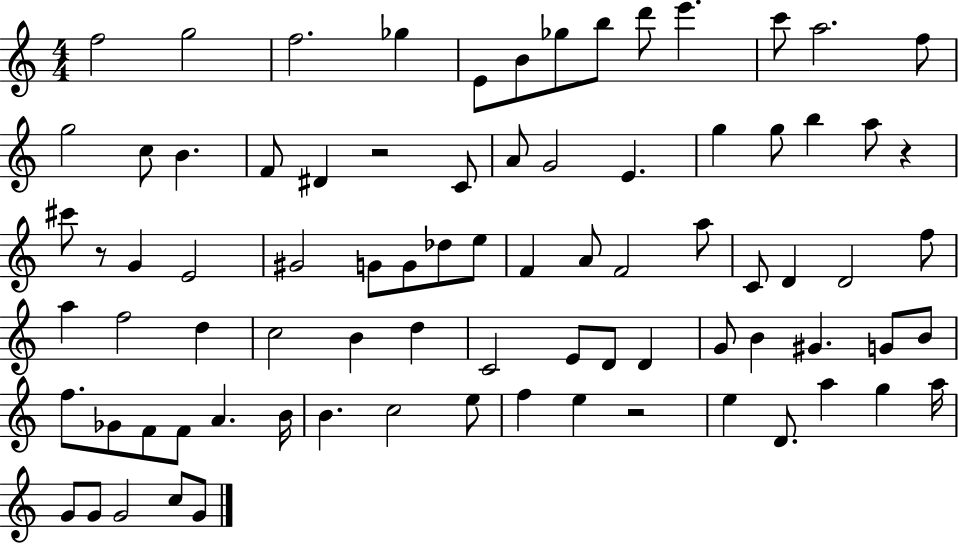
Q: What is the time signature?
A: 4/4